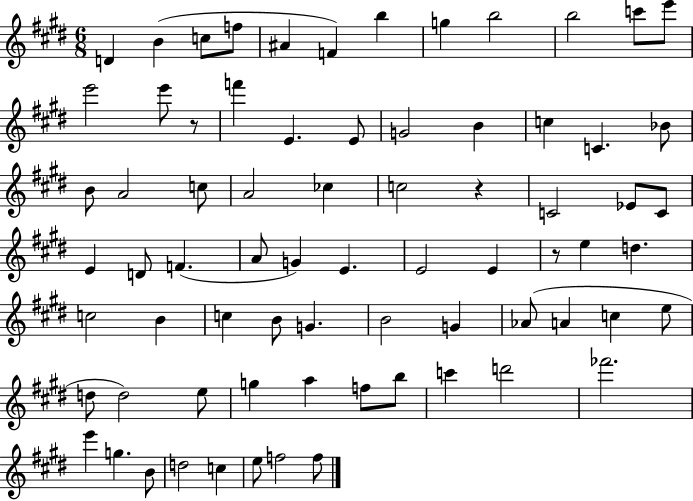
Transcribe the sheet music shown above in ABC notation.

X:1
T:
M:6/8
L:1/8
K:E
=D2 (B2 =c =f | ^A2 =F2) b2 | =g2 b4 | b4 =c' e' |
e'4 e' z | =f'2 E3 E | =G4 B2 | =c2 =C3 _B |
B A4 =c | A4 _c2 | =c4 z2 | =C4 _E =C |
E2 =D (=F3 | A =G2) E3 | E4 E2 | z e2 =d3 |
=c4 B2 | =c2 B =G3 | B4 =G2 | (_A =A2 =c2 e |
=d =d4) e | =g2 a2 =f b | =c'2 =d'4 | _f'6 |
e'2 =g3 B | =d4 =c2 | e =f4 =f |]